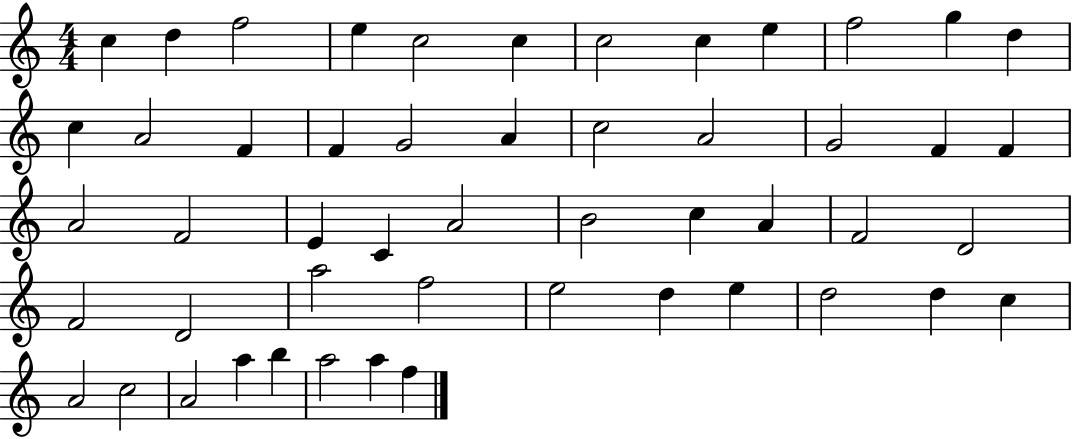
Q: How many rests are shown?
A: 0